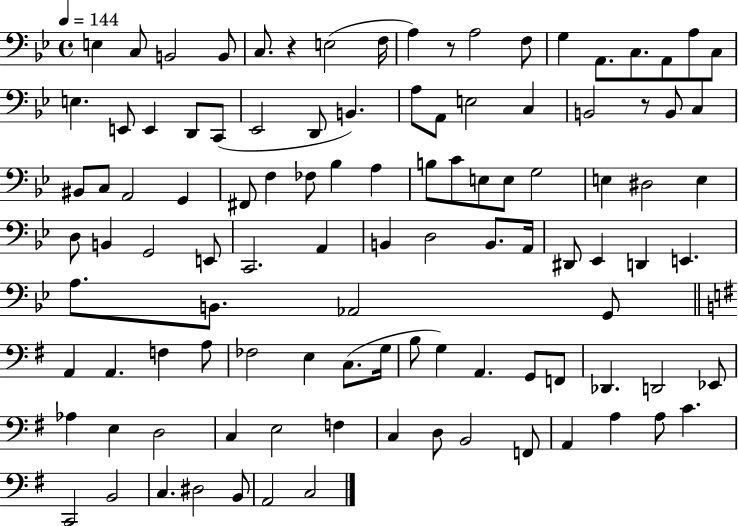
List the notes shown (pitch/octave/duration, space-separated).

E3/q C3/e B2/h B2/e C3/e. R/q E3/h F3/s A3/q R/e A3/h F3/e G3/q A2/e. C3/e. A2/e A3/e C3/e E3/q. E2/e E2/q D2/e C2/e Eb2/h D2/e B2/q. A3/e A2/e E3/h C3/q B2/h R/e B2/e C3/q B#2/e C3/e A2/h G2/q F#2/e F3/q Fb3/e Bb3/q A3/q B3/e C4/e E3/e E3/e G3/h E3/q D#3/h E3/q D3/e B2/q G2/h E2/e C2/h. A2/q B2/q D3/h B2/e. A2/s D#2/e Eb2/q D2/q E2/q. A3/e. B2/e. Ab2/h G2/e A2/q A2/q. F3/q A3/e Fb3/h E3/q C3/e. G3/s B3/e G3/q A2/q. G2/e F2/e Db2/q. D2/h Eb2/e Ab3/q E3/q D3/h C3/q E3/h F3/q C3/q D3/e B2/h F2/e A2/q A3/q A3/e C4/q. C2/h B2/h C3/q. D#3/h B2/e A2/h C3/h